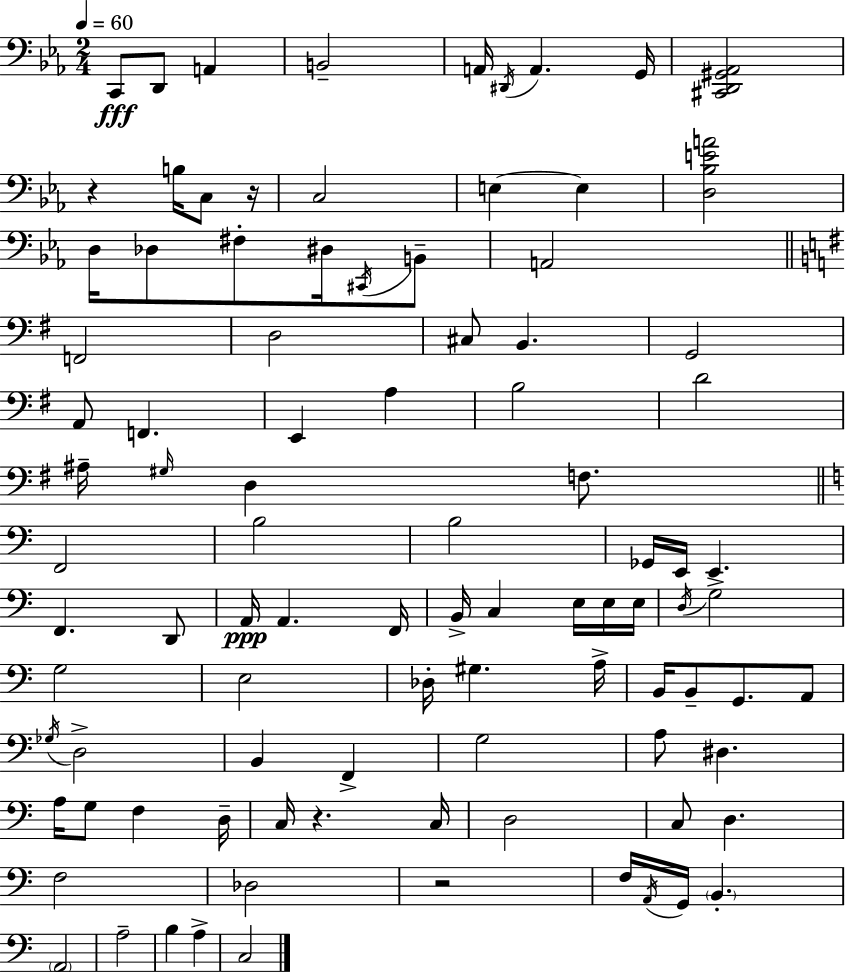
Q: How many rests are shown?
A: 4